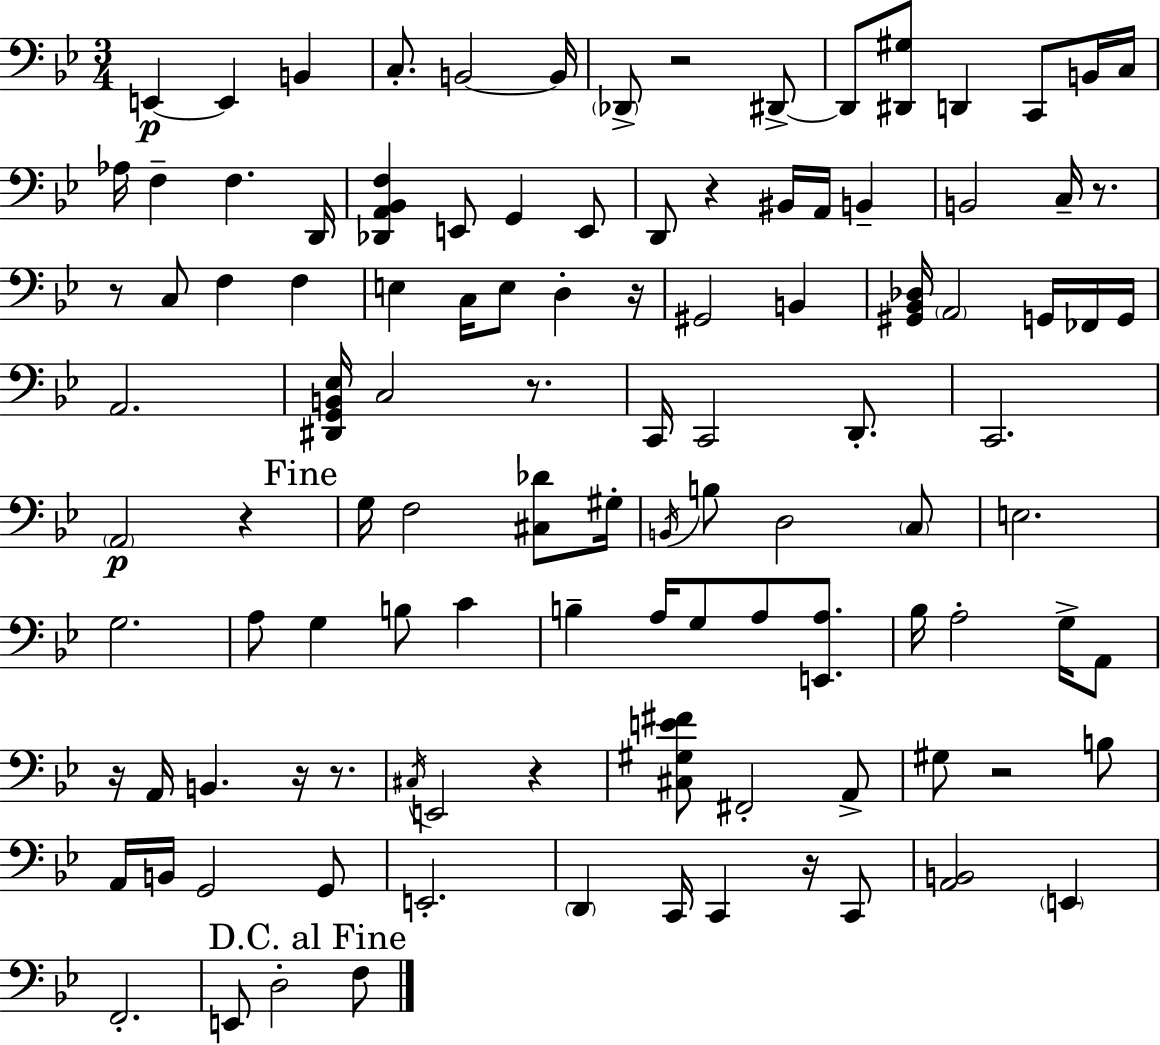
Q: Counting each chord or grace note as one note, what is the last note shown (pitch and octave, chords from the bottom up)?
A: F3